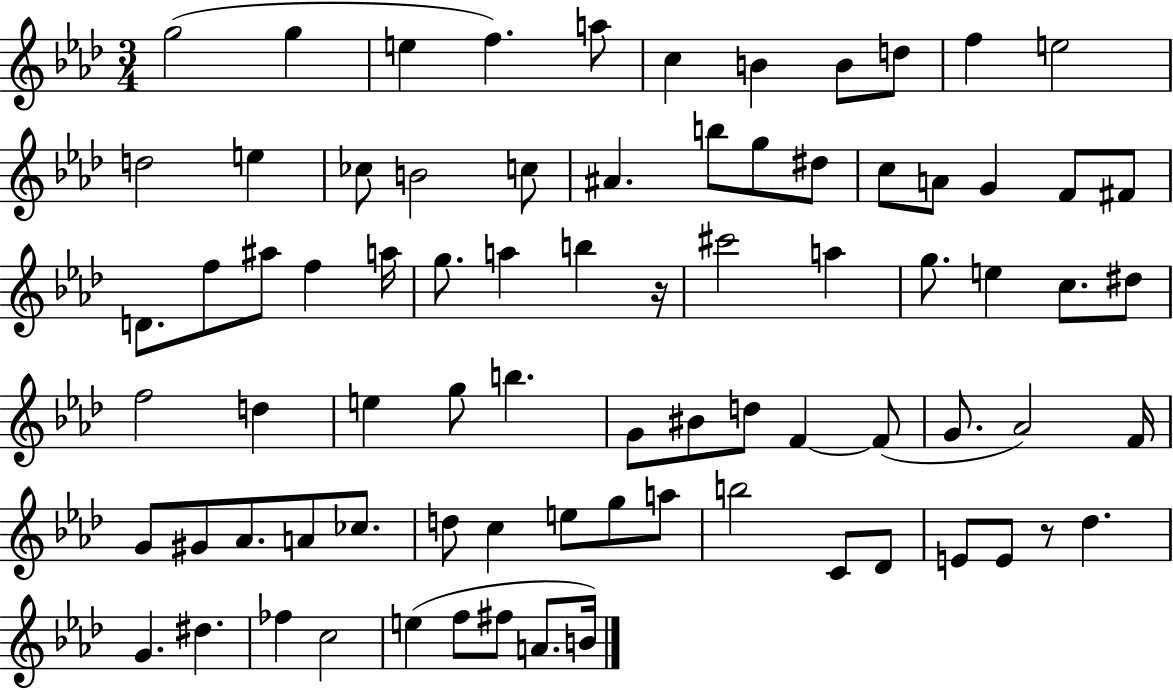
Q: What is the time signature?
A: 3/4